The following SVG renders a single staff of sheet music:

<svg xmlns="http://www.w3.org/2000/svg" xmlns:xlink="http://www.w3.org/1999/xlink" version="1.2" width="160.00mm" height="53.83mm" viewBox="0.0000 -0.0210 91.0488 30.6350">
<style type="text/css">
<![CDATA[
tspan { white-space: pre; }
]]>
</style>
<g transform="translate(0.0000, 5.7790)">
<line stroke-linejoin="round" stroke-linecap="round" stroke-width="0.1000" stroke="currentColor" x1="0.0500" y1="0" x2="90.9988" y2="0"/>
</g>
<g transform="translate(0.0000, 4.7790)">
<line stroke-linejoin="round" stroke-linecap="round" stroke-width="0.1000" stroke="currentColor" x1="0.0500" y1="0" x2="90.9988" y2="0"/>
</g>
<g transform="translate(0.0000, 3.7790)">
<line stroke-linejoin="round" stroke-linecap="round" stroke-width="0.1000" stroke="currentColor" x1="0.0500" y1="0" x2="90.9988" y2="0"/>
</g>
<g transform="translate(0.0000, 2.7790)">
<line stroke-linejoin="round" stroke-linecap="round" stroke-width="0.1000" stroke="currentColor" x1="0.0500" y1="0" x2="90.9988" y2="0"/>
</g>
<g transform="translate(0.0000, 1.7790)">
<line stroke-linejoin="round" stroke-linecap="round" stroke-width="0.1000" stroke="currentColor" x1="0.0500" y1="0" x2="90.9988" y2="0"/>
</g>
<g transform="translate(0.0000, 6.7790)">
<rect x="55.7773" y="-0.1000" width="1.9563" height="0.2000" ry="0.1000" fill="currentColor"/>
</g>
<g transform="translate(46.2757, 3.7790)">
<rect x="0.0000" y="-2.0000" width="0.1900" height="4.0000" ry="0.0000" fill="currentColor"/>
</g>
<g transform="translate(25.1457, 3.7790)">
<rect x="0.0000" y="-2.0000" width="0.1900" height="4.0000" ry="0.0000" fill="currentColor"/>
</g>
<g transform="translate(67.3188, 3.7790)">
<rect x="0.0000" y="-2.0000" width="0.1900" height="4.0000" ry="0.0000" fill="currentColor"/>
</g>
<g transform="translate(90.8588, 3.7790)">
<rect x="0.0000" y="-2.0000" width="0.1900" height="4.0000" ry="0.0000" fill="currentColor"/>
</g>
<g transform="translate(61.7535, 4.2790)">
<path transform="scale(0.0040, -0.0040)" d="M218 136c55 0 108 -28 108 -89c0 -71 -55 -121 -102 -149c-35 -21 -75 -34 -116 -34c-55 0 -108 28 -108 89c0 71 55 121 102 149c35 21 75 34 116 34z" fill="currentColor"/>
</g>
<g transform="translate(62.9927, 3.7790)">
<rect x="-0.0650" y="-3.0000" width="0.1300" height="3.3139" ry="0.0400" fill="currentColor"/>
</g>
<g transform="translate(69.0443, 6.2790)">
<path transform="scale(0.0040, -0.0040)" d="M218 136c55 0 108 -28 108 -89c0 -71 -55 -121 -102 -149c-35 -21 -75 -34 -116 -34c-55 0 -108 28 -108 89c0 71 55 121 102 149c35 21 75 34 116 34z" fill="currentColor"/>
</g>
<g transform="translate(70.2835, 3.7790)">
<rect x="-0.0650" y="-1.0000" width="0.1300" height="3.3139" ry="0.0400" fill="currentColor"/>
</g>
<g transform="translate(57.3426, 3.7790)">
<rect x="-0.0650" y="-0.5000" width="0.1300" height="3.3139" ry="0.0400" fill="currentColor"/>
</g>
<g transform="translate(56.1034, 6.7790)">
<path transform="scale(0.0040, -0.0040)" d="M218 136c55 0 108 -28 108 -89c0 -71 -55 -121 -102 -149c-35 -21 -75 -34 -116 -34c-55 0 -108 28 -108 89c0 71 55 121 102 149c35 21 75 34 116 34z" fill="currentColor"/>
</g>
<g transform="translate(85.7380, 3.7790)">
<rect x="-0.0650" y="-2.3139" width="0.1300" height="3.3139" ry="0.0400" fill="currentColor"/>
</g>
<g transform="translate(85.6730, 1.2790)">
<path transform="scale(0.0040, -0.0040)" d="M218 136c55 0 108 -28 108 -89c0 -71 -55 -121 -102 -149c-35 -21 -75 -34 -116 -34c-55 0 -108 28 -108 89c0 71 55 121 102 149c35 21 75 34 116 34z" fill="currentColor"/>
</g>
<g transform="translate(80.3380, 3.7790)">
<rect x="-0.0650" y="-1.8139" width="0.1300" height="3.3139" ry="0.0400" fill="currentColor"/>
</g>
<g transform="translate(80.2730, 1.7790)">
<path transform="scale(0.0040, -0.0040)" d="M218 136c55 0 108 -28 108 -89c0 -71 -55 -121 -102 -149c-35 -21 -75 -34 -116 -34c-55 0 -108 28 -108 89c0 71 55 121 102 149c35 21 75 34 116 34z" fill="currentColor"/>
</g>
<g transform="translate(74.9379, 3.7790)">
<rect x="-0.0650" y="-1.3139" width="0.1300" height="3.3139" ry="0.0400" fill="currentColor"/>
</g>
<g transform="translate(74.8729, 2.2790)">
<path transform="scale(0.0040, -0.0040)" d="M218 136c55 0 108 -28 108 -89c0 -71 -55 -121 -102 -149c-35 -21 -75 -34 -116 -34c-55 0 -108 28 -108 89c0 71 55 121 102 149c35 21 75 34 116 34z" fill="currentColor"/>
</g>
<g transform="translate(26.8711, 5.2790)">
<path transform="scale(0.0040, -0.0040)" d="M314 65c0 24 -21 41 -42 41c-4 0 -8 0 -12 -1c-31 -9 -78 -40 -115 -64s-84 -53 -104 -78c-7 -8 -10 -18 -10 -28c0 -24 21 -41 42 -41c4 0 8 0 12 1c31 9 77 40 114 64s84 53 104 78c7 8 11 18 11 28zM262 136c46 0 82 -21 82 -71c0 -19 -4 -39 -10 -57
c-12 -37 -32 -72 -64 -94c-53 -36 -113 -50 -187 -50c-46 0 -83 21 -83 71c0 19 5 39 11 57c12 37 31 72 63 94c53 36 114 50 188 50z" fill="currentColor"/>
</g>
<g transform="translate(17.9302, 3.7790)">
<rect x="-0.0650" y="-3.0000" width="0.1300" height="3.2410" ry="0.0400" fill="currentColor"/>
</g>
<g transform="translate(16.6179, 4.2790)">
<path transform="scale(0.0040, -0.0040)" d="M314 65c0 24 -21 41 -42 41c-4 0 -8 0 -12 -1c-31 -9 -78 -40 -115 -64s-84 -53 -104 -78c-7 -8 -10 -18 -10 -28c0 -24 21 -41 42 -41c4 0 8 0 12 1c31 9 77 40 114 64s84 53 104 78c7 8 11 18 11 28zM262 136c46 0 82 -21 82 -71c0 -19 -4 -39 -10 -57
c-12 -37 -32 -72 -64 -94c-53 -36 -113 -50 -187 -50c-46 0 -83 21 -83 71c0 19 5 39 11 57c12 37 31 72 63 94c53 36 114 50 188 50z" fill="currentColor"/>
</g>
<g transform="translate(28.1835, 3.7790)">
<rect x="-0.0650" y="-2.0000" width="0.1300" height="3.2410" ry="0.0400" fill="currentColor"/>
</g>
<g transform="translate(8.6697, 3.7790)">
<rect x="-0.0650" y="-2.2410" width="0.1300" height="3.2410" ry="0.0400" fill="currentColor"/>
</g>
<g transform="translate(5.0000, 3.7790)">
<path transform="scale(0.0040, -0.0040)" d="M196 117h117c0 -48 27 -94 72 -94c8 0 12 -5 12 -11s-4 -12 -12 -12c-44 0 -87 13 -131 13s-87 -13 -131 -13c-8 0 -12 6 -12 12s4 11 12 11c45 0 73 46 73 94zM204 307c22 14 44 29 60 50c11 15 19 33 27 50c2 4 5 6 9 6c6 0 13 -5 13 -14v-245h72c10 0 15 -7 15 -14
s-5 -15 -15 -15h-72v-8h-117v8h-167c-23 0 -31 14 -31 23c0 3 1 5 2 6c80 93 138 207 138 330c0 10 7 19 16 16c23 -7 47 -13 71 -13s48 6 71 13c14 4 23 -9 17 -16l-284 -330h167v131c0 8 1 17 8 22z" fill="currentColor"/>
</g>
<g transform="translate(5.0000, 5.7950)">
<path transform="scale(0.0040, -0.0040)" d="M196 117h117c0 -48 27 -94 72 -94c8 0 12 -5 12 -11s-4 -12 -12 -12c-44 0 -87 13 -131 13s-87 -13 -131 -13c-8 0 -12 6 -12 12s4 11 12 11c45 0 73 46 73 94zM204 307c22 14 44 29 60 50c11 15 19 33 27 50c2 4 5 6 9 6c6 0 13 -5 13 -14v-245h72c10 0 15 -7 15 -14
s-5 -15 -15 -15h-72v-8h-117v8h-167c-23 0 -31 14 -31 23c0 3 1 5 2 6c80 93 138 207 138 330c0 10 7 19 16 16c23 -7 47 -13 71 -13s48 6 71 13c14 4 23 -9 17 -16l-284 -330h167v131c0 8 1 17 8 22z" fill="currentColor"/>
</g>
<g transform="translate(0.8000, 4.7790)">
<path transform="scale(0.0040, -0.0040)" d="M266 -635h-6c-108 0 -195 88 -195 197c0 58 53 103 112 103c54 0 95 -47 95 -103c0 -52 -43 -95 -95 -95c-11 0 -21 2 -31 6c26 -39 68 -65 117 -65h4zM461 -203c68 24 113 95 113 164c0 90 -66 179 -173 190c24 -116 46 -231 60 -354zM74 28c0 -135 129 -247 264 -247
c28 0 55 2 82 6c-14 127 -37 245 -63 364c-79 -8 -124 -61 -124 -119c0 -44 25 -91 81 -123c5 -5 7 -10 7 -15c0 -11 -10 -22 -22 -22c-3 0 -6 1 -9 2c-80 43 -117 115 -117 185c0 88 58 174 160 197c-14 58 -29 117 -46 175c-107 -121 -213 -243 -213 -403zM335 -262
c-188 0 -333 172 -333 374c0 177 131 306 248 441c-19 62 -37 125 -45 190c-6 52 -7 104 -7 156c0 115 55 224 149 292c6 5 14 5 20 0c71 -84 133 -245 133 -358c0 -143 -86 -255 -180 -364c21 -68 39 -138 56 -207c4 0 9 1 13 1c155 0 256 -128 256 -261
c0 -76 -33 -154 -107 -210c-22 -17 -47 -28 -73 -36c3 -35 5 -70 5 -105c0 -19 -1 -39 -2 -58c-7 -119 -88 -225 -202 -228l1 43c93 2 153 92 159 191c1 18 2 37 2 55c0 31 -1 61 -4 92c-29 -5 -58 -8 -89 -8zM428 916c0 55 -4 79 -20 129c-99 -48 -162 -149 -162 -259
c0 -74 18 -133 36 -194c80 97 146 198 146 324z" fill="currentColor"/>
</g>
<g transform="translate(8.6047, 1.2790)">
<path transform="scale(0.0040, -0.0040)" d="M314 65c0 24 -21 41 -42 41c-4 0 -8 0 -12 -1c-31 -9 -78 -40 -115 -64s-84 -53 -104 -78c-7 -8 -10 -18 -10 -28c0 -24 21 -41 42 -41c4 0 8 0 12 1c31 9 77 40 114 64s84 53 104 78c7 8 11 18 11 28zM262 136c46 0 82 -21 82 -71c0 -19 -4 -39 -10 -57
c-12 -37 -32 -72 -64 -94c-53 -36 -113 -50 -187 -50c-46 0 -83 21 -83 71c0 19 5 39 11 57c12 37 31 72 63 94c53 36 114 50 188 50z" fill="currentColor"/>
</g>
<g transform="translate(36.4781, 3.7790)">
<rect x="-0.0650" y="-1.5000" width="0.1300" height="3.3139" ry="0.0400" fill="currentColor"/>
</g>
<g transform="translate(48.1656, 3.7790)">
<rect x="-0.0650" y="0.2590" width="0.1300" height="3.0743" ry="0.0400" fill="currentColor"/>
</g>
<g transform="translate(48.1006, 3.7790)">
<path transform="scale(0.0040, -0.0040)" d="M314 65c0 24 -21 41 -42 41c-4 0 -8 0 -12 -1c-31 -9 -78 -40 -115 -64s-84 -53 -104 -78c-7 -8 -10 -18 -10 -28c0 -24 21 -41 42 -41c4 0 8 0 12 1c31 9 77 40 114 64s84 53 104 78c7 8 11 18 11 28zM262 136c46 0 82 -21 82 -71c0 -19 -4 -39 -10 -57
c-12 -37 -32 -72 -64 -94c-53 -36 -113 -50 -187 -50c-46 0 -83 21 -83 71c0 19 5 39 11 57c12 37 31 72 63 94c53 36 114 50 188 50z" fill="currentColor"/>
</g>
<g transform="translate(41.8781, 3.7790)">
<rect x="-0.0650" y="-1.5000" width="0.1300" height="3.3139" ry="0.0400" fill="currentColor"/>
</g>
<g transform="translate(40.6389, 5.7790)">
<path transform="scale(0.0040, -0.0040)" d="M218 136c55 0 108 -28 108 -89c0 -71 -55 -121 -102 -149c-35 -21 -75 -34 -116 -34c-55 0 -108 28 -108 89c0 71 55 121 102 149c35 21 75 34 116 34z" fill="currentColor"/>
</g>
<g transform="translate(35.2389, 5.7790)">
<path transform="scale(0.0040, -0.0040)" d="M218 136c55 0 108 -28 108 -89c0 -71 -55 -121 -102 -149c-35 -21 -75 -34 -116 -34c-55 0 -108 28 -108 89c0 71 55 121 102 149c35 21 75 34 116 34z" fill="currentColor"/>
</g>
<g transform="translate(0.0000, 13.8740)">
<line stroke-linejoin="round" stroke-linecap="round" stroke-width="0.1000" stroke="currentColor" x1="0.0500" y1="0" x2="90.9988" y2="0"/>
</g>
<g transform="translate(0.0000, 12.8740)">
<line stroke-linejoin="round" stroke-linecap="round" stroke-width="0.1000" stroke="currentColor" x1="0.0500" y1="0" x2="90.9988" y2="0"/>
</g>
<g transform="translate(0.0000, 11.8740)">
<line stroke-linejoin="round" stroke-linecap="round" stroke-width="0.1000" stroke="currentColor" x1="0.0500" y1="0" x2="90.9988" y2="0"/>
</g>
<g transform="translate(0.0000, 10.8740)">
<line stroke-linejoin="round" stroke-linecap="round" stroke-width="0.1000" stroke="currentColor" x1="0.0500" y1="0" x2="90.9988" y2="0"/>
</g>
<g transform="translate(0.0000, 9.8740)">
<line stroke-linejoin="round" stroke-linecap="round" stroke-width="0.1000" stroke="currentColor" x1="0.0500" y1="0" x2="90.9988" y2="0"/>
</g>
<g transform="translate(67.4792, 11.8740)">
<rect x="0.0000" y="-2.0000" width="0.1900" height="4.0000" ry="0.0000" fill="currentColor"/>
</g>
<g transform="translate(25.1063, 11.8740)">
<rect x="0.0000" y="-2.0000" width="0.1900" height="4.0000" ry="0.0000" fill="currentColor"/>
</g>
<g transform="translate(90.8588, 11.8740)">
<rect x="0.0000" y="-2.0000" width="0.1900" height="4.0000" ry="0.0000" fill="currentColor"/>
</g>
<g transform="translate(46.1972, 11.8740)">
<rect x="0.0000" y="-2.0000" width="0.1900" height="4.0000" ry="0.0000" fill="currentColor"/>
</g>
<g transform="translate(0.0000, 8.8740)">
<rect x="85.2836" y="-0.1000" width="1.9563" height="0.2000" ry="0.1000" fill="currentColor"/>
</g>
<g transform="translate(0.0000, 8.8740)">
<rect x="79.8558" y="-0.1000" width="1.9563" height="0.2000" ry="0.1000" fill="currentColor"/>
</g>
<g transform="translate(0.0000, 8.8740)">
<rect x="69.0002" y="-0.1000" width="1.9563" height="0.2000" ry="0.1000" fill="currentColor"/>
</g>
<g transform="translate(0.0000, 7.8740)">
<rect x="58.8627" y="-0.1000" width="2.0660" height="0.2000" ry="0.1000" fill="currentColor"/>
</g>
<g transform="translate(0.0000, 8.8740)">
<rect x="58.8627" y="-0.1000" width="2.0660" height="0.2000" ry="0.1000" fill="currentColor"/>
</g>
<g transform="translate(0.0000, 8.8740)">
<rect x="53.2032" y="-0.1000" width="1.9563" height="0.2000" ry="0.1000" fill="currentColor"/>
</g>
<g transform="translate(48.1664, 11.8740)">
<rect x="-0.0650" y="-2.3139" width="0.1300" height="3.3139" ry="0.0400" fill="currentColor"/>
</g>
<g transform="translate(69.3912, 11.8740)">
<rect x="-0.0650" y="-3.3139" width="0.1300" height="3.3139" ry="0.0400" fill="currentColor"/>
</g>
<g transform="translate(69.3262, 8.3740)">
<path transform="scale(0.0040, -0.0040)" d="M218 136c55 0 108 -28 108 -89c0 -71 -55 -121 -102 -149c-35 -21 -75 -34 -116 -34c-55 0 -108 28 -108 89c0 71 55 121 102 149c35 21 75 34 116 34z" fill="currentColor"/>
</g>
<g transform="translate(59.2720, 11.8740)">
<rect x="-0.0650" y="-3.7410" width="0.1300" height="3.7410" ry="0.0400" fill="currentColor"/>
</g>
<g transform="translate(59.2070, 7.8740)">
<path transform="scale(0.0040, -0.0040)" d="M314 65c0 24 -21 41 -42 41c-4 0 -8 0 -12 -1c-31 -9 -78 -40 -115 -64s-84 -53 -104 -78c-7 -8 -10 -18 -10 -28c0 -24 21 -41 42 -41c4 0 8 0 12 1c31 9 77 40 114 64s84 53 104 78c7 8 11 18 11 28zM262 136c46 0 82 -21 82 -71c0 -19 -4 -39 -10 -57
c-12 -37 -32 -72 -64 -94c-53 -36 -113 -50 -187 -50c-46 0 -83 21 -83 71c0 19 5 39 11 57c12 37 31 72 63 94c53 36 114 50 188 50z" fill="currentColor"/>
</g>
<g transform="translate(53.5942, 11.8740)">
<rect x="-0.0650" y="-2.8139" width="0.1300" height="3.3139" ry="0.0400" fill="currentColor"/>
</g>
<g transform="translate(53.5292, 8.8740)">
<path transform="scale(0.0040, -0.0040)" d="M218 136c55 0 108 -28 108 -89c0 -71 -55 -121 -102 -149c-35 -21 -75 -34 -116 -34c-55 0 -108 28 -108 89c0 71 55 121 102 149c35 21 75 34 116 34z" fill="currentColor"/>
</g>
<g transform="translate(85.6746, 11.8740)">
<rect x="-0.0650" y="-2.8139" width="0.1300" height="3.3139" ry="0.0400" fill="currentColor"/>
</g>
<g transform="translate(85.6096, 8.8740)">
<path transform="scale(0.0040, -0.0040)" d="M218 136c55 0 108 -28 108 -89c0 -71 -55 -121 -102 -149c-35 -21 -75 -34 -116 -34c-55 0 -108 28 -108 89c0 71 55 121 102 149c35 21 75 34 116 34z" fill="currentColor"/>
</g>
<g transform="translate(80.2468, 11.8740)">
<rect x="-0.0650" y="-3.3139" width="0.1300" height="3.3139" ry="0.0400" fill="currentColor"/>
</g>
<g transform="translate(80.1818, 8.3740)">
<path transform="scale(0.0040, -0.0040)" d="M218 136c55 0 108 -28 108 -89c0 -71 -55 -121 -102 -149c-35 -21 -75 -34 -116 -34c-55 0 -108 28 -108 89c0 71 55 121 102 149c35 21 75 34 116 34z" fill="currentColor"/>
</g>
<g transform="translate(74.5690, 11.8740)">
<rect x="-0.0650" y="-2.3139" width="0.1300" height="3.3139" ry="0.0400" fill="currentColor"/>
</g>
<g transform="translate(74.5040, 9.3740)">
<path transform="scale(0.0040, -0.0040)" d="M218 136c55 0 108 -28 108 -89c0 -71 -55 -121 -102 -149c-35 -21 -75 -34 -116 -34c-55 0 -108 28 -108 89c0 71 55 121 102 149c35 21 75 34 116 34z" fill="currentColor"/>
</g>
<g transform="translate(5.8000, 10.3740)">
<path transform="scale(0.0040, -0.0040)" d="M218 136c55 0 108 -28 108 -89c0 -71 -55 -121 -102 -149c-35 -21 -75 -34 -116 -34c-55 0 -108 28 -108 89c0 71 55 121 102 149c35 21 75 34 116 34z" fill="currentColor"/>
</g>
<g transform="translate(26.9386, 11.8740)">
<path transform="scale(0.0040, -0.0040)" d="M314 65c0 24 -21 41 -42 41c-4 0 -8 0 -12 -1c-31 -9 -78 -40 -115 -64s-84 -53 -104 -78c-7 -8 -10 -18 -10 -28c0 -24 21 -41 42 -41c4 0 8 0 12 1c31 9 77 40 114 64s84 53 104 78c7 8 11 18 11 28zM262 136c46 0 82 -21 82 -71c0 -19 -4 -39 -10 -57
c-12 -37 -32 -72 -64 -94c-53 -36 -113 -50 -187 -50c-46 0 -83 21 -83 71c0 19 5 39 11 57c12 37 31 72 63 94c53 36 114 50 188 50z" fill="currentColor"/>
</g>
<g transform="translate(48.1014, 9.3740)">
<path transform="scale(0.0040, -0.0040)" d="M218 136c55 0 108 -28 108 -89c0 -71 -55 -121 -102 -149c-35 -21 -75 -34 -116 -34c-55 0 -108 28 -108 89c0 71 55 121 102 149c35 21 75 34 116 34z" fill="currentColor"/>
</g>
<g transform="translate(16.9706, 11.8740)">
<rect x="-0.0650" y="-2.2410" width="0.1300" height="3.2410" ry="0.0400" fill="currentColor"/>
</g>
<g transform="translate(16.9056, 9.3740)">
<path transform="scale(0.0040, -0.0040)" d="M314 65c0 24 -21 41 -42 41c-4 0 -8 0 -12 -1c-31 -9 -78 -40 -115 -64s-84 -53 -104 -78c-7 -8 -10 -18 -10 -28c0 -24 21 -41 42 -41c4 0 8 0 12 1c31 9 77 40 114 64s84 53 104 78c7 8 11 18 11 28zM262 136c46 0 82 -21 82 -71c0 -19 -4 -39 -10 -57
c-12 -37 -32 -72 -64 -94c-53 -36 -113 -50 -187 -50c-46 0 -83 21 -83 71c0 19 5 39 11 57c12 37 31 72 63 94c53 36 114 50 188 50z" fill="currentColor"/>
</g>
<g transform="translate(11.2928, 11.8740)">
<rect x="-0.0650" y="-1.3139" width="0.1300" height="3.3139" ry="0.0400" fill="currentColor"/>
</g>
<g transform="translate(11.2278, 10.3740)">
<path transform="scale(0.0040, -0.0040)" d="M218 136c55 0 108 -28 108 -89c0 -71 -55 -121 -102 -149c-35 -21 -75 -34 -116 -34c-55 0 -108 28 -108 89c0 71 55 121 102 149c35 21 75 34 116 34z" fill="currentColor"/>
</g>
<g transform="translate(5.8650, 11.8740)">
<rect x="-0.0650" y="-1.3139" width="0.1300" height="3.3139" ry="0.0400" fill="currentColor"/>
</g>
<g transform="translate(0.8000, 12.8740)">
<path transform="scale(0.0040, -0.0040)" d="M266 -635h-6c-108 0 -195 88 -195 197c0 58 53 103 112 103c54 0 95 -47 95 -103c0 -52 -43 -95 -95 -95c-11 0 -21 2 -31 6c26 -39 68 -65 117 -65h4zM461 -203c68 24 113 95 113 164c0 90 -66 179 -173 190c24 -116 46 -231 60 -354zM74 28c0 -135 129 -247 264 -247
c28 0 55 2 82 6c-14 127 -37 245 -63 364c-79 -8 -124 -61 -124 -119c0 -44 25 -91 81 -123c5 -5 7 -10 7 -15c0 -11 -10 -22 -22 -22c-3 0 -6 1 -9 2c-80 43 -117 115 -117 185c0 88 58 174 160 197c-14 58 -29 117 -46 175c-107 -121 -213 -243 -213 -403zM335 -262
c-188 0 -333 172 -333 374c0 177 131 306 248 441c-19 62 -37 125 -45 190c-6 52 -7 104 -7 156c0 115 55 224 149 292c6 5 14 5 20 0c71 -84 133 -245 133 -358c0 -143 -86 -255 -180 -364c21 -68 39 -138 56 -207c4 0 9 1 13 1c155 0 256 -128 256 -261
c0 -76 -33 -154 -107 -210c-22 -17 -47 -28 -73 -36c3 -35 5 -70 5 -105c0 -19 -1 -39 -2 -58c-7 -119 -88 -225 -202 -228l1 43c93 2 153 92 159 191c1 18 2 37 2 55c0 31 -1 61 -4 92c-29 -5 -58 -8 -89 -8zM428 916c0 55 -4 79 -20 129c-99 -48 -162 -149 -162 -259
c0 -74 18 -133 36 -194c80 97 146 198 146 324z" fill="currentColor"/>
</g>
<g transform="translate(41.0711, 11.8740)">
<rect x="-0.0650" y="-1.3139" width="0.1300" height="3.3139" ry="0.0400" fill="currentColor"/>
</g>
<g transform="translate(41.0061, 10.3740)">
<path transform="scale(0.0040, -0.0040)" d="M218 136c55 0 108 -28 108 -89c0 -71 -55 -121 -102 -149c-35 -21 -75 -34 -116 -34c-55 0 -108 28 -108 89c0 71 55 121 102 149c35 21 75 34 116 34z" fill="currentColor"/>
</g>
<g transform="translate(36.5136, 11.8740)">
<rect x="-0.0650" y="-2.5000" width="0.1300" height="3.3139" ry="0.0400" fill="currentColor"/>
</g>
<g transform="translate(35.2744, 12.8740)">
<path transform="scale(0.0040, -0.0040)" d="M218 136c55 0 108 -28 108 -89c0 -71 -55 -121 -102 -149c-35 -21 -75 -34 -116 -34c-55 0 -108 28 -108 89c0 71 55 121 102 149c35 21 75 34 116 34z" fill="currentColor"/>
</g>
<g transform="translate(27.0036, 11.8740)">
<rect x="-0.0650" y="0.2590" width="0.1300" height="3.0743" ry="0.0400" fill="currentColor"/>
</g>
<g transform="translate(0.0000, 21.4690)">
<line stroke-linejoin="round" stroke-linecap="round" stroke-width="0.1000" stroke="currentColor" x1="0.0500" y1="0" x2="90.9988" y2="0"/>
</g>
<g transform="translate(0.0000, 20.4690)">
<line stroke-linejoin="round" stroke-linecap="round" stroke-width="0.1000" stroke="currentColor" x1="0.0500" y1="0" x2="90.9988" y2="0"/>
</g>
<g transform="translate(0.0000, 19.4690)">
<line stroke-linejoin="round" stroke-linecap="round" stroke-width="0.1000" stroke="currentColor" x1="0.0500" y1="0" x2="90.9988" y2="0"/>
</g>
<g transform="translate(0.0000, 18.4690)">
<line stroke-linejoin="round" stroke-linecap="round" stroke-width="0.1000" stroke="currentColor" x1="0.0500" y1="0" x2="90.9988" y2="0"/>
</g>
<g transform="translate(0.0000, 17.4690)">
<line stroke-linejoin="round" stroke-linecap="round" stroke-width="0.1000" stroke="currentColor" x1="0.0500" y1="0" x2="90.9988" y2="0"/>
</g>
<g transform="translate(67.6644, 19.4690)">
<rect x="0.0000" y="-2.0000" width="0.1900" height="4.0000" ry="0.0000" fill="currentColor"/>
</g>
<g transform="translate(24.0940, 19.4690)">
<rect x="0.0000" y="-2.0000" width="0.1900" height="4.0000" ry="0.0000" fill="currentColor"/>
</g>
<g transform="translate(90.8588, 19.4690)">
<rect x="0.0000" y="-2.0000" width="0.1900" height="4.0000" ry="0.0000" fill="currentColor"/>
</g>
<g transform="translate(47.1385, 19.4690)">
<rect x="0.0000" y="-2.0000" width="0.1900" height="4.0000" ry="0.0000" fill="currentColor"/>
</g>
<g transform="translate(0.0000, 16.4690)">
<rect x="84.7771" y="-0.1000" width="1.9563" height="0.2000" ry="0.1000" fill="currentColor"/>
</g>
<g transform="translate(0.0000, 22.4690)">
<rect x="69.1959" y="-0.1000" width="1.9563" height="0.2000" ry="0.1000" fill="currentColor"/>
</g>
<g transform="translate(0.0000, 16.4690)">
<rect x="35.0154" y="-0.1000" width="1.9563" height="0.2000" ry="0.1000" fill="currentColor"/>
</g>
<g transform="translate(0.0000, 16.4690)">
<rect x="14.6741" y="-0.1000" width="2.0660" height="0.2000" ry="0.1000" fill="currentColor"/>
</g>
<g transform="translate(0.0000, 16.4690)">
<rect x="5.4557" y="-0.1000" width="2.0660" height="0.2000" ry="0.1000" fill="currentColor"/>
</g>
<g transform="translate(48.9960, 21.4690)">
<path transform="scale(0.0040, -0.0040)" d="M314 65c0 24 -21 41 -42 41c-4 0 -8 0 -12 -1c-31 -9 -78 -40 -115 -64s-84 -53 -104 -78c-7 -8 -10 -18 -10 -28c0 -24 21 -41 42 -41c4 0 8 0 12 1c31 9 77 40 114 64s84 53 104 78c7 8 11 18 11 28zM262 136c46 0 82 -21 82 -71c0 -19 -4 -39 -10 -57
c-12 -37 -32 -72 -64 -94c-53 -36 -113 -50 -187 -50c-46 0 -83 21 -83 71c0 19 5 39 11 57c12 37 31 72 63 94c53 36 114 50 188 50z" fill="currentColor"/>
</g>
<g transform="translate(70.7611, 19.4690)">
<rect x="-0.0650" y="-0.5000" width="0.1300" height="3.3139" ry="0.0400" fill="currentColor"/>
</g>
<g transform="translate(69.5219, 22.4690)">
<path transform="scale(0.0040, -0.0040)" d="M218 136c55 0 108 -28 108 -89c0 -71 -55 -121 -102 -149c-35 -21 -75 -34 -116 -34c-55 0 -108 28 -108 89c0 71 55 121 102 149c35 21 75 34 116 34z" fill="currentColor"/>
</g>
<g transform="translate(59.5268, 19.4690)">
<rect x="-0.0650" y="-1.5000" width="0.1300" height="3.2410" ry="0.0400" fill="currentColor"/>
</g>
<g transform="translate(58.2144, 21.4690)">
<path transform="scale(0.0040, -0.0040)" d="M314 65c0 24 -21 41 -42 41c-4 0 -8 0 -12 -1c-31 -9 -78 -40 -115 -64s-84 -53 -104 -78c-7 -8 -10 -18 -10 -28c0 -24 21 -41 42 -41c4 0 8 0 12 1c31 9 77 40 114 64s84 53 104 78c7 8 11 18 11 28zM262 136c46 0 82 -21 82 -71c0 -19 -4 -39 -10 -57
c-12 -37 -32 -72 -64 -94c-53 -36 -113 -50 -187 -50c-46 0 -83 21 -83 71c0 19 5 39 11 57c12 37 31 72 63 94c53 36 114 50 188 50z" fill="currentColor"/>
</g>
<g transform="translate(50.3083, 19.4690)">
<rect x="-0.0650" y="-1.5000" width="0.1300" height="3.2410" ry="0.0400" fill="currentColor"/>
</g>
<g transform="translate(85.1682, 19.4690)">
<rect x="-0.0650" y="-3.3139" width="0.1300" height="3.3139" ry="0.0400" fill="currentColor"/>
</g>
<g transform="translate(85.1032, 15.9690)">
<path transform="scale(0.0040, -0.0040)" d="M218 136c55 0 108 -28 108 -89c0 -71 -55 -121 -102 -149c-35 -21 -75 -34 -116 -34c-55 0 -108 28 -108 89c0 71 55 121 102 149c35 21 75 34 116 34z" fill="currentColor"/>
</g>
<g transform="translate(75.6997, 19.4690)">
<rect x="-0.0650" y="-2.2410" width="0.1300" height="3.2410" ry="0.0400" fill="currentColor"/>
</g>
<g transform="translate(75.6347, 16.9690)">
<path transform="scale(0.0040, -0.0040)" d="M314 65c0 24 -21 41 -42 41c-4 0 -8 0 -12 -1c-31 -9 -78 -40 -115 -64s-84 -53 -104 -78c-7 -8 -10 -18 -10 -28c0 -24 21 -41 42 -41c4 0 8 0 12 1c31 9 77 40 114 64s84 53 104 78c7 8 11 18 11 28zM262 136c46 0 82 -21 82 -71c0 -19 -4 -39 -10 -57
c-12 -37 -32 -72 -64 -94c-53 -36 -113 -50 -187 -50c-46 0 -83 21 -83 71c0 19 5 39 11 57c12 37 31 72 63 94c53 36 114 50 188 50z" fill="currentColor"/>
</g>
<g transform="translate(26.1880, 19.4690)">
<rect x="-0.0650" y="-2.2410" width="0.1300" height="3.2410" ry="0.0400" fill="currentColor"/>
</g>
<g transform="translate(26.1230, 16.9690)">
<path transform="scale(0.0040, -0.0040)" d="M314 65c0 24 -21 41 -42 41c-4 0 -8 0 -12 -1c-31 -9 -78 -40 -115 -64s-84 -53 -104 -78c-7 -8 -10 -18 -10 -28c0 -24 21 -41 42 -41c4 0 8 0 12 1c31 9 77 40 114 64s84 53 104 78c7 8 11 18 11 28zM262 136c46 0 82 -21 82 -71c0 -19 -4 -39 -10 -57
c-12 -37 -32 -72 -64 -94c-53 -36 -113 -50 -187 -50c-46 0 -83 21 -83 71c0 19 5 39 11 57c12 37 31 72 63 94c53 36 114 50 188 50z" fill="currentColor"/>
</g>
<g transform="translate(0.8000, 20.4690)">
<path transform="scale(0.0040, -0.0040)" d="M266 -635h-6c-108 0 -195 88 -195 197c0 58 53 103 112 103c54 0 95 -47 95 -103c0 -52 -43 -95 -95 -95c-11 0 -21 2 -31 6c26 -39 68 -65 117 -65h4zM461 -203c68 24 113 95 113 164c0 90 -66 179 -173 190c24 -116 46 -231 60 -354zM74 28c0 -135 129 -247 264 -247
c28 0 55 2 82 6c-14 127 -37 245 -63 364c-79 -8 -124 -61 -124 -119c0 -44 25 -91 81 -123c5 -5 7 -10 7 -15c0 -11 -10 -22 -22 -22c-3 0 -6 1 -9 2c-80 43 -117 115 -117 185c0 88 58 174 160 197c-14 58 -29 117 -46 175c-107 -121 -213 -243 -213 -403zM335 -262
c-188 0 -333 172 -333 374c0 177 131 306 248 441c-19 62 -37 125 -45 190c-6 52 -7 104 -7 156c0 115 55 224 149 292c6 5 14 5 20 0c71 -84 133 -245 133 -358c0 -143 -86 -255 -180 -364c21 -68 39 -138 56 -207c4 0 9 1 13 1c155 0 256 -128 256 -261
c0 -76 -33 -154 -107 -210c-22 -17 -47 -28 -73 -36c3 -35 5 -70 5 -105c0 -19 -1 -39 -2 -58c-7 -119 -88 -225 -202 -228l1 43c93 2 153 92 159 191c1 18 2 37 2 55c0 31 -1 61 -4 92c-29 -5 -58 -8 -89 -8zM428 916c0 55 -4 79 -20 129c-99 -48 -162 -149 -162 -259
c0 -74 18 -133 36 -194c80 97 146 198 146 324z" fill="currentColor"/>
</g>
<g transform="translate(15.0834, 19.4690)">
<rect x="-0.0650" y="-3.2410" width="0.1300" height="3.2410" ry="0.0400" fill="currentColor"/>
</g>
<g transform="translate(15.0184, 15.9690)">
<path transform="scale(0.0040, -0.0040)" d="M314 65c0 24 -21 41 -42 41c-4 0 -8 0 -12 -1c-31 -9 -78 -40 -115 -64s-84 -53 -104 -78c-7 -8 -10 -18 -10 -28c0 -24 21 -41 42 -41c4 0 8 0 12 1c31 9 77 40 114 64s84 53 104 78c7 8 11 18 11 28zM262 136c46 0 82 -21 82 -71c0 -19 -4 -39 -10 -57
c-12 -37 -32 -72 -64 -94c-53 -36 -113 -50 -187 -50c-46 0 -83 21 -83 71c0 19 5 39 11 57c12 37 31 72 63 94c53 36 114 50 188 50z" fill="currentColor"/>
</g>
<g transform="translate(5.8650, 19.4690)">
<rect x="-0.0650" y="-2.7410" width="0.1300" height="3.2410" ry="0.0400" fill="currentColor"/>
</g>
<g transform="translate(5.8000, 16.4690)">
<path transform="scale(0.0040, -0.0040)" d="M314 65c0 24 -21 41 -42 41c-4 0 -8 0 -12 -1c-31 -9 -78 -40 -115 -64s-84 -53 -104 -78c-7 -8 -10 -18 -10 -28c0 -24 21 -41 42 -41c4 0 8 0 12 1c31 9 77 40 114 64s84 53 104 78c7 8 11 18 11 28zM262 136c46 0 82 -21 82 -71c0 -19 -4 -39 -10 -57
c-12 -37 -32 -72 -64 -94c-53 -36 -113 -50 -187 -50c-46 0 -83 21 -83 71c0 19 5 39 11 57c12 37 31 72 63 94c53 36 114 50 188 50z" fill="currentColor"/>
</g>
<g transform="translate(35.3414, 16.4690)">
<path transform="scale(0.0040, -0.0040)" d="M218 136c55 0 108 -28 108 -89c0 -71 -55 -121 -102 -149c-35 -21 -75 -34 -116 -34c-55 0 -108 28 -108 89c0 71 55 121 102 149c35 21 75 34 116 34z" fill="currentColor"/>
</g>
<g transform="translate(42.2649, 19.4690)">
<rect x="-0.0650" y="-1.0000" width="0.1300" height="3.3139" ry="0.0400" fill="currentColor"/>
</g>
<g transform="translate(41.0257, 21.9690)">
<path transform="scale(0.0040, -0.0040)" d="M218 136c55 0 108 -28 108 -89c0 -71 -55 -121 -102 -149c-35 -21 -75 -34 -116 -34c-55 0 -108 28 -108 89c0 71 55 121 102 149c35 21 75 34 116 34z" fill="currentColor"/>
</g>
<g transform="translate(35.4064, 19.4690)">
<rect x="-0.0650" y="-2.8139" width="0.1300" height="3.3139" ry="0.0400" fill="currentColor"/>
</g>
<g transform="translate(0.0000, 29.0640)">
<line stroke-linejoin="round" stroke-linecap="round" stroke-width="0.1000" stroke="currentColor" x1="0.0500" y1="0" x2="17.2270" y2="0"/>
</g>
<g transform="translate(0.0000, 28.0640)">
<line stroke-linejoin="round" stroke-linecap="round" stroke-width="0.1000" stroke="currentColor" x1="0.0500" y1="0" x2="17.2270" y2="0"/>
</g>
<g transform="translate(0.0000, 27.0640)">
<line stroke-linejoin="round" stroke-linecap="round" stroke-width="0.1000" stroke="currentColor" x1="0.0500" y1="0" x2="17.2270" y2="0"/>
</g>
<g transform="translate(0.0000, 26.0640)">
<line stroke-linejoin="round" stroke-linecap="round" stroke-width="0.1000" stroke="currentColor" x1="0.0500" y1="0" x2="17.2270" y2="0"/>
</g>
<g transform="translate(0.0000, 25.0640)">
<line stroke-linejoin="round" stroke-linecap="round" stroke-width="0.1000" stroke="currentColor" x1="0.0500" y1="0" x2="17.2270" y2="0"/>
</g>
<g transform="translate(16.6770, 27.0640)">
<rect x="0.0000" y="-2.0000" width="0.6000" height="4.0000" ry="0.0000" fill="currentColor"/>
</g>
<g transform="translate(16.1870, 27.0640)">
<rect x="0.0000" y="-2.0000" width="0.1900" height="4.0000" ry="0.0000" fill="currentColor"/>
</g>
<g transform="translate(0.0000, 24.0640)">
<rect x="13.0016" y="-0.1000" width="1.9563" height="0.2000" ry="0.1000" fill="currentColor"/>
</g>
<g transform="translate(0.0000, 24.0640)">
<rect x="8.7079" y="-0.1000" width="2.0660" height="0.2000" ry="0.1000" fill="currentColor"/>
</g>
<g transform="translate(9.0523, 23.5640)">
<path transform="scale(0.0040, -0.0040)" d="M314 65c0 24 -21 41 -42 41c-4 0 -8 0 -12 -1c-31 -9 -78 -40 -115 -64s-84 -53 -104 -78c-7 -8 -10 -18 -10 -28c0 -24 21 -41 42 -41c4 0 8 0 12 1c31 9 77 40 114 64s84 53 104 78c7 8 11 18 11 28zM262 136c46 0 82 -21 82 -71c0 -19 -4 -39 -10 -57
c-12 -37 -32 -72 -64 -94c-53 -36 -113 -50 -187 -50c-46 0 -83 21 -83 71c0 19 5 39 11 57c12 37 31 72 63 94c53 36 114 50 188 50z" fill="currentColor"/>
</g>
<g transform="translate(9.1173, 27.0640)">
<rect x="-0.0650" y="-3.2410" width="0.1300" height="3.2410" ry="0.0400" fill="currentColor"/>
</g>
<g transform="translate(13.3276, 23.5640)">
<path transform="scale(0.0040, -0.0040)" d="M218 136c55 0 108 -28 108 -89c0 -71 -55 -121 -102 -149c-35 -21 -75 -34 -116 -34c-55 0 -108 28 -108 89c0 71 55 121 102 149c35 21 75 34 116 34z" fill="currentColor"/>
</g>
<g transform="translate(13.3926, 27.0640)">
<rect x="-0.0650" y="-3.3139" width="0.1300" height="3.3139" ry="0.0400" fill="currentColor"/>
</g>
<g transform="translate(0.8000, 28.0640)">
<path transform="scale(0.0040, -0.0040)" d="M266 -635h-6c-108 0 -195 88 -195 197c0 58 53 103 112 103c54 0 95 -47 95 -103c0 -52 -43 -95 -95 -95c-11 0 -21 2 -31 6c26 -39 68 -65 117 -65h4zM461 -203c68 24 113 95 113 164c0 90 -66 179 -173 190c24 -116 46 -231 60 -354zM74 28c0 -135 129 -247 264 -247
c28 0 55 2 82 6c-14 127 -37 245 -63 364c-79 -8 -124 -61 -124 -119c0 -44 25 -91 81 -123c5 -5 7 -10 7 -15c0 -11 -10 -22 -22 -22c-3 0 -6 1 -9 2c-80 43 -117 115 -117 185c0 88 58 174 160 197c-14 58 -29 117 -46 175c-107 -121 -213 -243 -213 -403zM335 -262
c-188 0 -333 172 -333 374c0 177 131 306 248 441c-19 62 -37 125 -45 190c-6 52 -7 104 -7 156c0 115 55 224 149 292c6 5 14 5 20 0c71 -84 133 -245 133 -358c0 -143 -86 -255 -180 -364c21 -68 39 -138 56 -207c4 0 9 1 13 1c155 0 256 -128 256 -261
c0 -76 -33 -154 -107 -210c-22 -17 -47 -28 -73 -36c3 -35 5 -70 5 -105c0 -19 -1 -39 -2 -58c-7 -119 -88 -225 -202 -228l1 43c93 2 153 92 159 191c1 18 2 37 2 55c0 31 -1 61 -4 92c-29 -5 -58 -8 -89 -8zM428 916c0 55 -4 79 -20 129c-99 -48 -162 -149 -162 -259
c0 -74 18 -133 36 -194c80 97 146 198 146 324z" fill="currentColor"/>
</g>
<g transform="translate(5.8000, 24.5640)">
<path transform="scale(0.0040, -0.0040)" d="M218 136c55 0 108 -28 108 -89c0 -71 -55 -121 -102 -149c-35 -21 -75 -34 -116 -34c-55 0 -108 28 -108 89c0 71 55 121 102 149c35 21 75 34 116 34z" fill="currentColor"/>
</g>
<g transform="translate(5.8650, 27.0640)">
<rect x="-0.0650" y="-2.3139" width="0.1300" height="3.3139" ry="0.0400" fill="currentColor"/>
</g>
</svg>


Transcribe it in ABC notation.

X:1
T:
M:4/4
L:1/8
K:C
g4 A4 | F4 E2 E2 | B4 C2 A2 | D2 e2 f2 g2 |
e2 e2 g4 | B4 G2 e2 | g2 a2 c'4 | b2 g2 b2 a2 |
a4 b4 | g4 a2 D2 | E4 E4 | C2 g4 b2 |
g2 b4 b2 |]